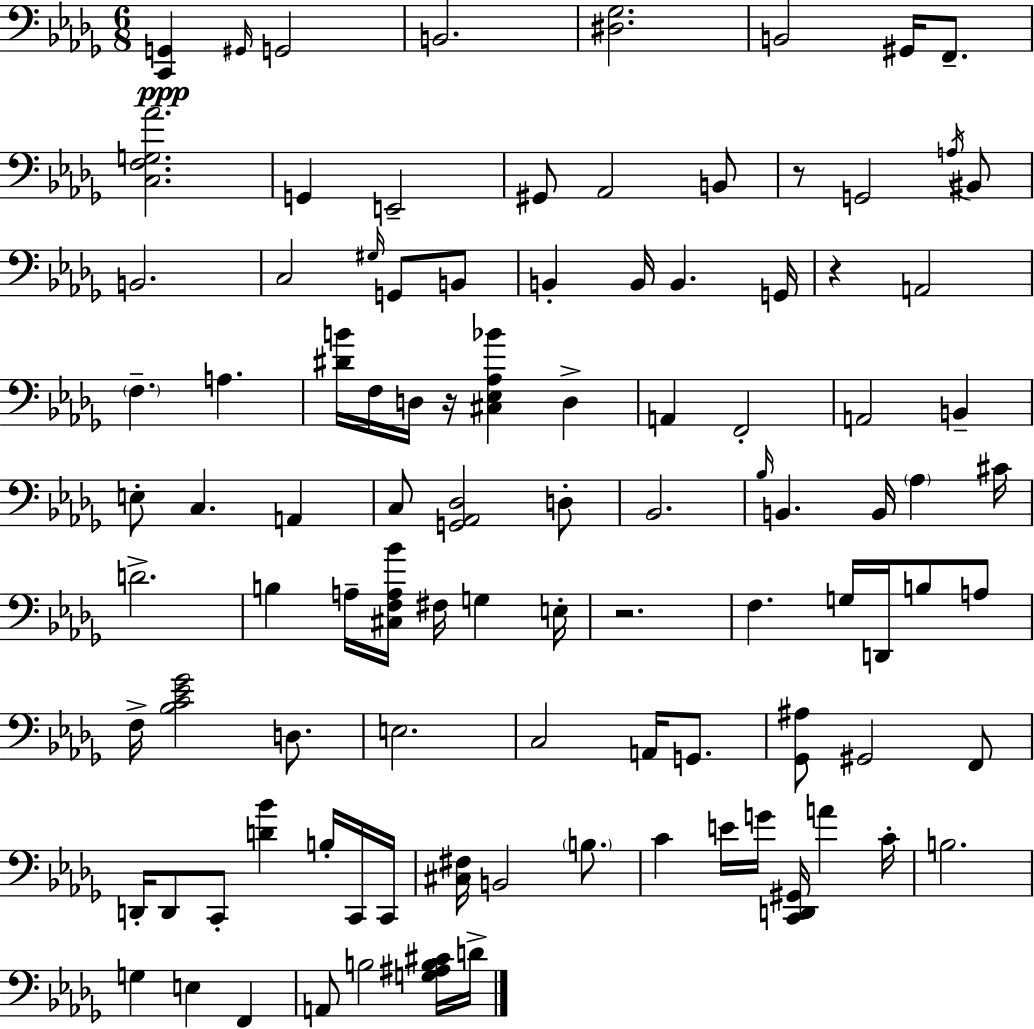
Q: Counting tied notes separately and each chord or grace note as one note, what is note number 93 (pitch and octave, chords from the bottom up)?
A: A2